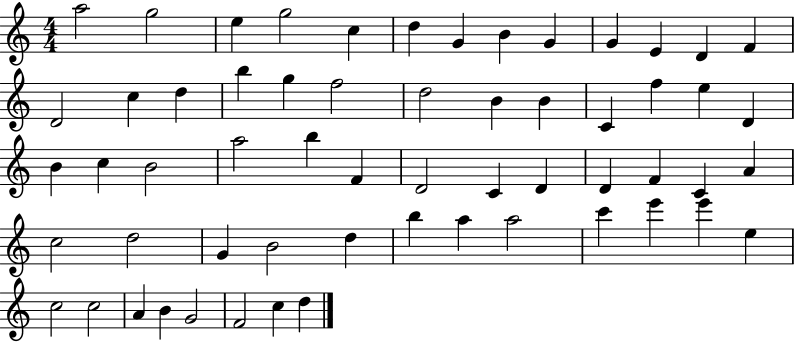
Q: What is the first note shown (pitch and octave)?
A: A5